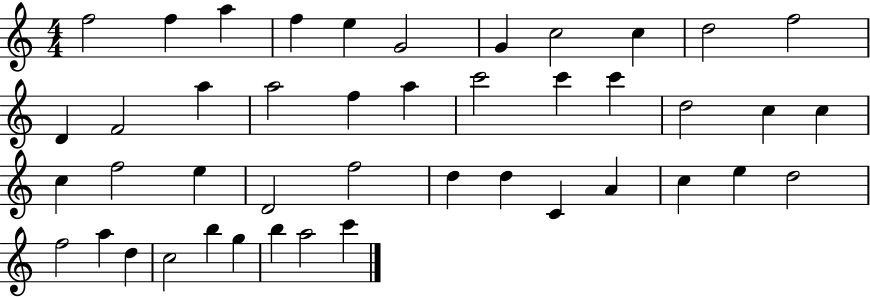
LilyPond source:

{
  \clef treble
  \numericTimeSignature
  \time 4/4
  \key c \major
  f''2 f''4 a''4 | f''4 e''4 g'2 | g'4 c''2 c''4 | d''2 f''2 | \break d'4 f'2 a''4 | a''2 f''4 a''4 | c'''2 c'''4 c'''4 | d''2 c''4 c''4 | \break c''4 f''2 e''4 | d'2 f''2 | d''4 d''4 c'4 a'4 | c''4 e''4 d''2 | \break f''2 a''4 d''4 | c''2 b''4 g''4 | b''4 a''2 c'''4 | \bar "|."
}